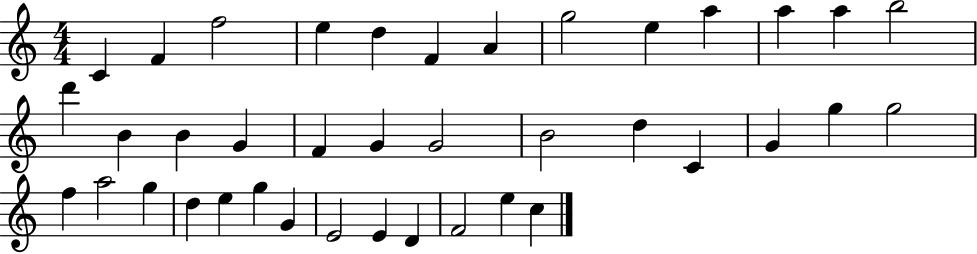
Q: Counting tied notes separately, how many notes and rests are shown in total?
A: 39